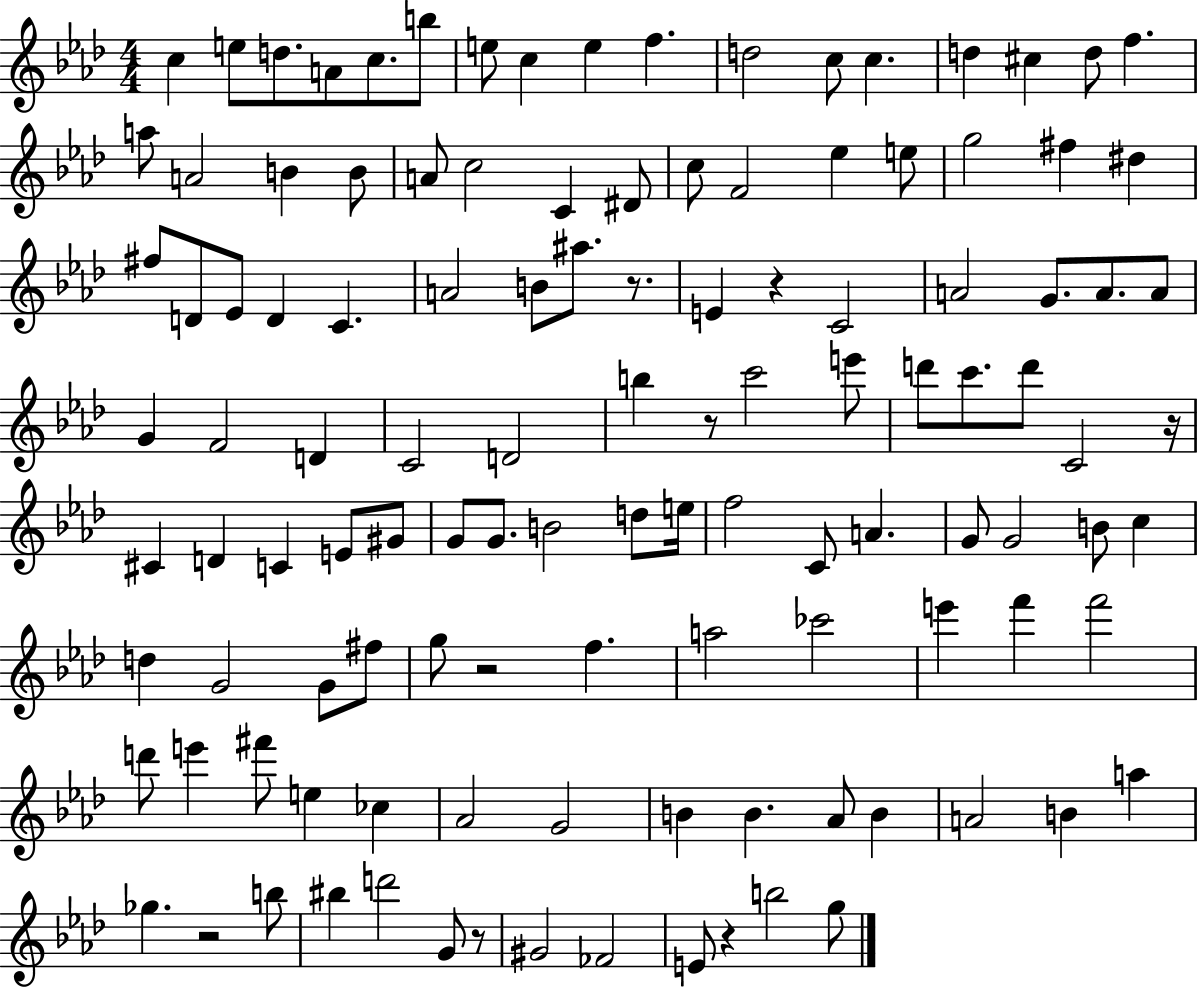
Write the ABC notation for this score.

X:1
T:
M:4/4
L:1/8
K:Ab
c2 =e =d3/2 =A c3/2 =b | =e c2 =e2 f3 | =d4 c c3 | =d2 ^c2 =d f3 |
=a =A4 =B2 =B | =A c4 C2 ^D | c F4 e2 =e | g4 ^f2 ^d2 |
^f =D E =D2 C3 | =A4 =B ^a3/2 z3/2 | =E2 z2 C4 | =A4 G3/2 =A3/2 =A |
G2 F4 =D2 | C4 =D4 | =b2 z c'4 =e' | =d' c'3/2 =d' C4 z/2 |
^C2 =D2 =C2 =E ^G | G G3/2 =B4 =d =e/2 | f4 C =A3 | G G4 =B c2 |
=d2 G4 G ^f | g z4 f3 | =a4 _c'4 | =e'2 f'2 f'4 |
=d' =e'2 ^f' =e2 _c2 | A4 G4 | =B2 =B3 A =B2 | =A4 =B2 =a2 |
_g3 z4 =b | ^b2 =d'4 G z | ^G4 _F4 | =E z2 =b4 g |]